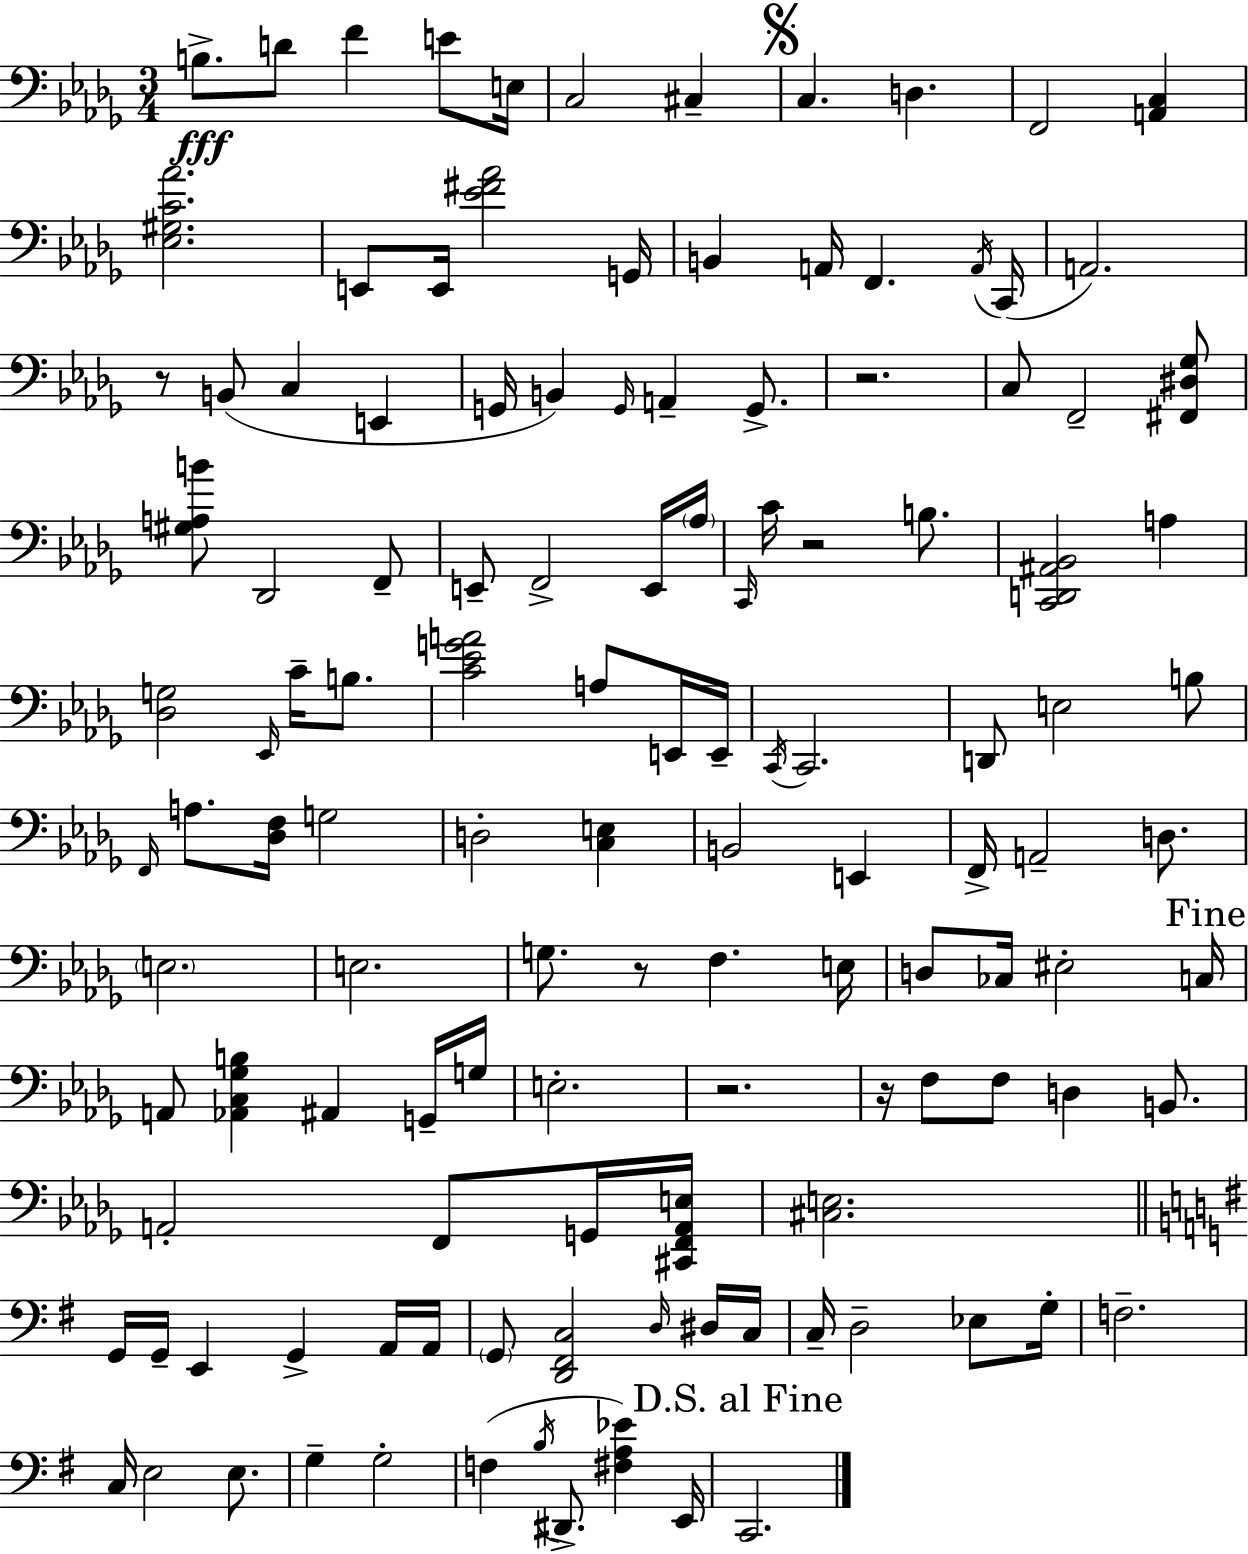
X:1
T:
M:3/4
L:1/8
K:Bbm clef=bass
!fff!!accent!=B,3/2 =D F2 =E =E,/2 | C,4 !tenuto!^C,2 !segno!| C,3 =D,3 | F,,4 [=A,,C,]2 |
[E,^G,CA]6 | =E,, =E,,/2 [_E^FA]4 =G,,/2 | =B,,2 =A,,/2 F,,3 {/=A,,/2} (C,,/2 | =A,,6) |
z (=B,, C,2 =E,,2 | =G,,/2 =B,,2) {=G,,/2} !tenuto!=A,,2 !accent!=G,,3/2 | z6 | C, !tenuto!F,,4 [^F,,^D,G,] |
[^G,=A,=B] D,,4 !tenuto!F,, | !tenuto!=E,, !accent!F,,4 =E,,/2 A,/2 | {C,,/2} C/2 z4 =B,3/2 | [C,,=D,,^A,,B,,]4 =A,2 |
[D,=G,]4 {E,,/2} !tenuto!C/2 =B,3/2 | [CE=G=A]4 =A, =E,,/2 !tenuto!=E,,/2 | {/C,,/2} C,,6 | =D,, =E,4 =B, |
{F,,/2} =A,3/2 [D,F,]/2 =G,4 | .=D,4 [C,=E,]2 | =B,,4 =E,,2 | !accent!F,,/2 !tenuto!=A,,4 =D,3/2 |
=E,6 | =E,6 | =G,3/2 z F,3 =E,/2 | =D, _C,/2 .^E,4 =C,/2 "^Fine"|
=A,, [_A,,C,G,=B,]2 ^A,,2 !tenuto!=G,,/2 =G,/2 | .=E,6 | z6 | z/2 F, F, =D,2 =B,,3/2 |
.=A,,4 F,, =G,,/2 [^C,,F,,=A,,=E,]/2 | [^C,=E,]6 ||
K:G clef=bass
G,,/2 !tenuto!G,,/2 E,,2 !accent!G,,2 A,,/2 A,,/2 | G,, [D,,F,,C,]4 {D,/2} ^D,/2 C,/2 | !tenuto!C,/2 !tenuto!D,4 _E, .G,/2 | !tenuto!=F,6 |
C,/2 E,4 E,3/2 | !tenuto!G,2 .G,4 | (=F,2 {/B,/2} !accent!^D,,3/2 [^F,A,_E]2) =E,,/2 | C,,6 "^D.S. al Fine"|]